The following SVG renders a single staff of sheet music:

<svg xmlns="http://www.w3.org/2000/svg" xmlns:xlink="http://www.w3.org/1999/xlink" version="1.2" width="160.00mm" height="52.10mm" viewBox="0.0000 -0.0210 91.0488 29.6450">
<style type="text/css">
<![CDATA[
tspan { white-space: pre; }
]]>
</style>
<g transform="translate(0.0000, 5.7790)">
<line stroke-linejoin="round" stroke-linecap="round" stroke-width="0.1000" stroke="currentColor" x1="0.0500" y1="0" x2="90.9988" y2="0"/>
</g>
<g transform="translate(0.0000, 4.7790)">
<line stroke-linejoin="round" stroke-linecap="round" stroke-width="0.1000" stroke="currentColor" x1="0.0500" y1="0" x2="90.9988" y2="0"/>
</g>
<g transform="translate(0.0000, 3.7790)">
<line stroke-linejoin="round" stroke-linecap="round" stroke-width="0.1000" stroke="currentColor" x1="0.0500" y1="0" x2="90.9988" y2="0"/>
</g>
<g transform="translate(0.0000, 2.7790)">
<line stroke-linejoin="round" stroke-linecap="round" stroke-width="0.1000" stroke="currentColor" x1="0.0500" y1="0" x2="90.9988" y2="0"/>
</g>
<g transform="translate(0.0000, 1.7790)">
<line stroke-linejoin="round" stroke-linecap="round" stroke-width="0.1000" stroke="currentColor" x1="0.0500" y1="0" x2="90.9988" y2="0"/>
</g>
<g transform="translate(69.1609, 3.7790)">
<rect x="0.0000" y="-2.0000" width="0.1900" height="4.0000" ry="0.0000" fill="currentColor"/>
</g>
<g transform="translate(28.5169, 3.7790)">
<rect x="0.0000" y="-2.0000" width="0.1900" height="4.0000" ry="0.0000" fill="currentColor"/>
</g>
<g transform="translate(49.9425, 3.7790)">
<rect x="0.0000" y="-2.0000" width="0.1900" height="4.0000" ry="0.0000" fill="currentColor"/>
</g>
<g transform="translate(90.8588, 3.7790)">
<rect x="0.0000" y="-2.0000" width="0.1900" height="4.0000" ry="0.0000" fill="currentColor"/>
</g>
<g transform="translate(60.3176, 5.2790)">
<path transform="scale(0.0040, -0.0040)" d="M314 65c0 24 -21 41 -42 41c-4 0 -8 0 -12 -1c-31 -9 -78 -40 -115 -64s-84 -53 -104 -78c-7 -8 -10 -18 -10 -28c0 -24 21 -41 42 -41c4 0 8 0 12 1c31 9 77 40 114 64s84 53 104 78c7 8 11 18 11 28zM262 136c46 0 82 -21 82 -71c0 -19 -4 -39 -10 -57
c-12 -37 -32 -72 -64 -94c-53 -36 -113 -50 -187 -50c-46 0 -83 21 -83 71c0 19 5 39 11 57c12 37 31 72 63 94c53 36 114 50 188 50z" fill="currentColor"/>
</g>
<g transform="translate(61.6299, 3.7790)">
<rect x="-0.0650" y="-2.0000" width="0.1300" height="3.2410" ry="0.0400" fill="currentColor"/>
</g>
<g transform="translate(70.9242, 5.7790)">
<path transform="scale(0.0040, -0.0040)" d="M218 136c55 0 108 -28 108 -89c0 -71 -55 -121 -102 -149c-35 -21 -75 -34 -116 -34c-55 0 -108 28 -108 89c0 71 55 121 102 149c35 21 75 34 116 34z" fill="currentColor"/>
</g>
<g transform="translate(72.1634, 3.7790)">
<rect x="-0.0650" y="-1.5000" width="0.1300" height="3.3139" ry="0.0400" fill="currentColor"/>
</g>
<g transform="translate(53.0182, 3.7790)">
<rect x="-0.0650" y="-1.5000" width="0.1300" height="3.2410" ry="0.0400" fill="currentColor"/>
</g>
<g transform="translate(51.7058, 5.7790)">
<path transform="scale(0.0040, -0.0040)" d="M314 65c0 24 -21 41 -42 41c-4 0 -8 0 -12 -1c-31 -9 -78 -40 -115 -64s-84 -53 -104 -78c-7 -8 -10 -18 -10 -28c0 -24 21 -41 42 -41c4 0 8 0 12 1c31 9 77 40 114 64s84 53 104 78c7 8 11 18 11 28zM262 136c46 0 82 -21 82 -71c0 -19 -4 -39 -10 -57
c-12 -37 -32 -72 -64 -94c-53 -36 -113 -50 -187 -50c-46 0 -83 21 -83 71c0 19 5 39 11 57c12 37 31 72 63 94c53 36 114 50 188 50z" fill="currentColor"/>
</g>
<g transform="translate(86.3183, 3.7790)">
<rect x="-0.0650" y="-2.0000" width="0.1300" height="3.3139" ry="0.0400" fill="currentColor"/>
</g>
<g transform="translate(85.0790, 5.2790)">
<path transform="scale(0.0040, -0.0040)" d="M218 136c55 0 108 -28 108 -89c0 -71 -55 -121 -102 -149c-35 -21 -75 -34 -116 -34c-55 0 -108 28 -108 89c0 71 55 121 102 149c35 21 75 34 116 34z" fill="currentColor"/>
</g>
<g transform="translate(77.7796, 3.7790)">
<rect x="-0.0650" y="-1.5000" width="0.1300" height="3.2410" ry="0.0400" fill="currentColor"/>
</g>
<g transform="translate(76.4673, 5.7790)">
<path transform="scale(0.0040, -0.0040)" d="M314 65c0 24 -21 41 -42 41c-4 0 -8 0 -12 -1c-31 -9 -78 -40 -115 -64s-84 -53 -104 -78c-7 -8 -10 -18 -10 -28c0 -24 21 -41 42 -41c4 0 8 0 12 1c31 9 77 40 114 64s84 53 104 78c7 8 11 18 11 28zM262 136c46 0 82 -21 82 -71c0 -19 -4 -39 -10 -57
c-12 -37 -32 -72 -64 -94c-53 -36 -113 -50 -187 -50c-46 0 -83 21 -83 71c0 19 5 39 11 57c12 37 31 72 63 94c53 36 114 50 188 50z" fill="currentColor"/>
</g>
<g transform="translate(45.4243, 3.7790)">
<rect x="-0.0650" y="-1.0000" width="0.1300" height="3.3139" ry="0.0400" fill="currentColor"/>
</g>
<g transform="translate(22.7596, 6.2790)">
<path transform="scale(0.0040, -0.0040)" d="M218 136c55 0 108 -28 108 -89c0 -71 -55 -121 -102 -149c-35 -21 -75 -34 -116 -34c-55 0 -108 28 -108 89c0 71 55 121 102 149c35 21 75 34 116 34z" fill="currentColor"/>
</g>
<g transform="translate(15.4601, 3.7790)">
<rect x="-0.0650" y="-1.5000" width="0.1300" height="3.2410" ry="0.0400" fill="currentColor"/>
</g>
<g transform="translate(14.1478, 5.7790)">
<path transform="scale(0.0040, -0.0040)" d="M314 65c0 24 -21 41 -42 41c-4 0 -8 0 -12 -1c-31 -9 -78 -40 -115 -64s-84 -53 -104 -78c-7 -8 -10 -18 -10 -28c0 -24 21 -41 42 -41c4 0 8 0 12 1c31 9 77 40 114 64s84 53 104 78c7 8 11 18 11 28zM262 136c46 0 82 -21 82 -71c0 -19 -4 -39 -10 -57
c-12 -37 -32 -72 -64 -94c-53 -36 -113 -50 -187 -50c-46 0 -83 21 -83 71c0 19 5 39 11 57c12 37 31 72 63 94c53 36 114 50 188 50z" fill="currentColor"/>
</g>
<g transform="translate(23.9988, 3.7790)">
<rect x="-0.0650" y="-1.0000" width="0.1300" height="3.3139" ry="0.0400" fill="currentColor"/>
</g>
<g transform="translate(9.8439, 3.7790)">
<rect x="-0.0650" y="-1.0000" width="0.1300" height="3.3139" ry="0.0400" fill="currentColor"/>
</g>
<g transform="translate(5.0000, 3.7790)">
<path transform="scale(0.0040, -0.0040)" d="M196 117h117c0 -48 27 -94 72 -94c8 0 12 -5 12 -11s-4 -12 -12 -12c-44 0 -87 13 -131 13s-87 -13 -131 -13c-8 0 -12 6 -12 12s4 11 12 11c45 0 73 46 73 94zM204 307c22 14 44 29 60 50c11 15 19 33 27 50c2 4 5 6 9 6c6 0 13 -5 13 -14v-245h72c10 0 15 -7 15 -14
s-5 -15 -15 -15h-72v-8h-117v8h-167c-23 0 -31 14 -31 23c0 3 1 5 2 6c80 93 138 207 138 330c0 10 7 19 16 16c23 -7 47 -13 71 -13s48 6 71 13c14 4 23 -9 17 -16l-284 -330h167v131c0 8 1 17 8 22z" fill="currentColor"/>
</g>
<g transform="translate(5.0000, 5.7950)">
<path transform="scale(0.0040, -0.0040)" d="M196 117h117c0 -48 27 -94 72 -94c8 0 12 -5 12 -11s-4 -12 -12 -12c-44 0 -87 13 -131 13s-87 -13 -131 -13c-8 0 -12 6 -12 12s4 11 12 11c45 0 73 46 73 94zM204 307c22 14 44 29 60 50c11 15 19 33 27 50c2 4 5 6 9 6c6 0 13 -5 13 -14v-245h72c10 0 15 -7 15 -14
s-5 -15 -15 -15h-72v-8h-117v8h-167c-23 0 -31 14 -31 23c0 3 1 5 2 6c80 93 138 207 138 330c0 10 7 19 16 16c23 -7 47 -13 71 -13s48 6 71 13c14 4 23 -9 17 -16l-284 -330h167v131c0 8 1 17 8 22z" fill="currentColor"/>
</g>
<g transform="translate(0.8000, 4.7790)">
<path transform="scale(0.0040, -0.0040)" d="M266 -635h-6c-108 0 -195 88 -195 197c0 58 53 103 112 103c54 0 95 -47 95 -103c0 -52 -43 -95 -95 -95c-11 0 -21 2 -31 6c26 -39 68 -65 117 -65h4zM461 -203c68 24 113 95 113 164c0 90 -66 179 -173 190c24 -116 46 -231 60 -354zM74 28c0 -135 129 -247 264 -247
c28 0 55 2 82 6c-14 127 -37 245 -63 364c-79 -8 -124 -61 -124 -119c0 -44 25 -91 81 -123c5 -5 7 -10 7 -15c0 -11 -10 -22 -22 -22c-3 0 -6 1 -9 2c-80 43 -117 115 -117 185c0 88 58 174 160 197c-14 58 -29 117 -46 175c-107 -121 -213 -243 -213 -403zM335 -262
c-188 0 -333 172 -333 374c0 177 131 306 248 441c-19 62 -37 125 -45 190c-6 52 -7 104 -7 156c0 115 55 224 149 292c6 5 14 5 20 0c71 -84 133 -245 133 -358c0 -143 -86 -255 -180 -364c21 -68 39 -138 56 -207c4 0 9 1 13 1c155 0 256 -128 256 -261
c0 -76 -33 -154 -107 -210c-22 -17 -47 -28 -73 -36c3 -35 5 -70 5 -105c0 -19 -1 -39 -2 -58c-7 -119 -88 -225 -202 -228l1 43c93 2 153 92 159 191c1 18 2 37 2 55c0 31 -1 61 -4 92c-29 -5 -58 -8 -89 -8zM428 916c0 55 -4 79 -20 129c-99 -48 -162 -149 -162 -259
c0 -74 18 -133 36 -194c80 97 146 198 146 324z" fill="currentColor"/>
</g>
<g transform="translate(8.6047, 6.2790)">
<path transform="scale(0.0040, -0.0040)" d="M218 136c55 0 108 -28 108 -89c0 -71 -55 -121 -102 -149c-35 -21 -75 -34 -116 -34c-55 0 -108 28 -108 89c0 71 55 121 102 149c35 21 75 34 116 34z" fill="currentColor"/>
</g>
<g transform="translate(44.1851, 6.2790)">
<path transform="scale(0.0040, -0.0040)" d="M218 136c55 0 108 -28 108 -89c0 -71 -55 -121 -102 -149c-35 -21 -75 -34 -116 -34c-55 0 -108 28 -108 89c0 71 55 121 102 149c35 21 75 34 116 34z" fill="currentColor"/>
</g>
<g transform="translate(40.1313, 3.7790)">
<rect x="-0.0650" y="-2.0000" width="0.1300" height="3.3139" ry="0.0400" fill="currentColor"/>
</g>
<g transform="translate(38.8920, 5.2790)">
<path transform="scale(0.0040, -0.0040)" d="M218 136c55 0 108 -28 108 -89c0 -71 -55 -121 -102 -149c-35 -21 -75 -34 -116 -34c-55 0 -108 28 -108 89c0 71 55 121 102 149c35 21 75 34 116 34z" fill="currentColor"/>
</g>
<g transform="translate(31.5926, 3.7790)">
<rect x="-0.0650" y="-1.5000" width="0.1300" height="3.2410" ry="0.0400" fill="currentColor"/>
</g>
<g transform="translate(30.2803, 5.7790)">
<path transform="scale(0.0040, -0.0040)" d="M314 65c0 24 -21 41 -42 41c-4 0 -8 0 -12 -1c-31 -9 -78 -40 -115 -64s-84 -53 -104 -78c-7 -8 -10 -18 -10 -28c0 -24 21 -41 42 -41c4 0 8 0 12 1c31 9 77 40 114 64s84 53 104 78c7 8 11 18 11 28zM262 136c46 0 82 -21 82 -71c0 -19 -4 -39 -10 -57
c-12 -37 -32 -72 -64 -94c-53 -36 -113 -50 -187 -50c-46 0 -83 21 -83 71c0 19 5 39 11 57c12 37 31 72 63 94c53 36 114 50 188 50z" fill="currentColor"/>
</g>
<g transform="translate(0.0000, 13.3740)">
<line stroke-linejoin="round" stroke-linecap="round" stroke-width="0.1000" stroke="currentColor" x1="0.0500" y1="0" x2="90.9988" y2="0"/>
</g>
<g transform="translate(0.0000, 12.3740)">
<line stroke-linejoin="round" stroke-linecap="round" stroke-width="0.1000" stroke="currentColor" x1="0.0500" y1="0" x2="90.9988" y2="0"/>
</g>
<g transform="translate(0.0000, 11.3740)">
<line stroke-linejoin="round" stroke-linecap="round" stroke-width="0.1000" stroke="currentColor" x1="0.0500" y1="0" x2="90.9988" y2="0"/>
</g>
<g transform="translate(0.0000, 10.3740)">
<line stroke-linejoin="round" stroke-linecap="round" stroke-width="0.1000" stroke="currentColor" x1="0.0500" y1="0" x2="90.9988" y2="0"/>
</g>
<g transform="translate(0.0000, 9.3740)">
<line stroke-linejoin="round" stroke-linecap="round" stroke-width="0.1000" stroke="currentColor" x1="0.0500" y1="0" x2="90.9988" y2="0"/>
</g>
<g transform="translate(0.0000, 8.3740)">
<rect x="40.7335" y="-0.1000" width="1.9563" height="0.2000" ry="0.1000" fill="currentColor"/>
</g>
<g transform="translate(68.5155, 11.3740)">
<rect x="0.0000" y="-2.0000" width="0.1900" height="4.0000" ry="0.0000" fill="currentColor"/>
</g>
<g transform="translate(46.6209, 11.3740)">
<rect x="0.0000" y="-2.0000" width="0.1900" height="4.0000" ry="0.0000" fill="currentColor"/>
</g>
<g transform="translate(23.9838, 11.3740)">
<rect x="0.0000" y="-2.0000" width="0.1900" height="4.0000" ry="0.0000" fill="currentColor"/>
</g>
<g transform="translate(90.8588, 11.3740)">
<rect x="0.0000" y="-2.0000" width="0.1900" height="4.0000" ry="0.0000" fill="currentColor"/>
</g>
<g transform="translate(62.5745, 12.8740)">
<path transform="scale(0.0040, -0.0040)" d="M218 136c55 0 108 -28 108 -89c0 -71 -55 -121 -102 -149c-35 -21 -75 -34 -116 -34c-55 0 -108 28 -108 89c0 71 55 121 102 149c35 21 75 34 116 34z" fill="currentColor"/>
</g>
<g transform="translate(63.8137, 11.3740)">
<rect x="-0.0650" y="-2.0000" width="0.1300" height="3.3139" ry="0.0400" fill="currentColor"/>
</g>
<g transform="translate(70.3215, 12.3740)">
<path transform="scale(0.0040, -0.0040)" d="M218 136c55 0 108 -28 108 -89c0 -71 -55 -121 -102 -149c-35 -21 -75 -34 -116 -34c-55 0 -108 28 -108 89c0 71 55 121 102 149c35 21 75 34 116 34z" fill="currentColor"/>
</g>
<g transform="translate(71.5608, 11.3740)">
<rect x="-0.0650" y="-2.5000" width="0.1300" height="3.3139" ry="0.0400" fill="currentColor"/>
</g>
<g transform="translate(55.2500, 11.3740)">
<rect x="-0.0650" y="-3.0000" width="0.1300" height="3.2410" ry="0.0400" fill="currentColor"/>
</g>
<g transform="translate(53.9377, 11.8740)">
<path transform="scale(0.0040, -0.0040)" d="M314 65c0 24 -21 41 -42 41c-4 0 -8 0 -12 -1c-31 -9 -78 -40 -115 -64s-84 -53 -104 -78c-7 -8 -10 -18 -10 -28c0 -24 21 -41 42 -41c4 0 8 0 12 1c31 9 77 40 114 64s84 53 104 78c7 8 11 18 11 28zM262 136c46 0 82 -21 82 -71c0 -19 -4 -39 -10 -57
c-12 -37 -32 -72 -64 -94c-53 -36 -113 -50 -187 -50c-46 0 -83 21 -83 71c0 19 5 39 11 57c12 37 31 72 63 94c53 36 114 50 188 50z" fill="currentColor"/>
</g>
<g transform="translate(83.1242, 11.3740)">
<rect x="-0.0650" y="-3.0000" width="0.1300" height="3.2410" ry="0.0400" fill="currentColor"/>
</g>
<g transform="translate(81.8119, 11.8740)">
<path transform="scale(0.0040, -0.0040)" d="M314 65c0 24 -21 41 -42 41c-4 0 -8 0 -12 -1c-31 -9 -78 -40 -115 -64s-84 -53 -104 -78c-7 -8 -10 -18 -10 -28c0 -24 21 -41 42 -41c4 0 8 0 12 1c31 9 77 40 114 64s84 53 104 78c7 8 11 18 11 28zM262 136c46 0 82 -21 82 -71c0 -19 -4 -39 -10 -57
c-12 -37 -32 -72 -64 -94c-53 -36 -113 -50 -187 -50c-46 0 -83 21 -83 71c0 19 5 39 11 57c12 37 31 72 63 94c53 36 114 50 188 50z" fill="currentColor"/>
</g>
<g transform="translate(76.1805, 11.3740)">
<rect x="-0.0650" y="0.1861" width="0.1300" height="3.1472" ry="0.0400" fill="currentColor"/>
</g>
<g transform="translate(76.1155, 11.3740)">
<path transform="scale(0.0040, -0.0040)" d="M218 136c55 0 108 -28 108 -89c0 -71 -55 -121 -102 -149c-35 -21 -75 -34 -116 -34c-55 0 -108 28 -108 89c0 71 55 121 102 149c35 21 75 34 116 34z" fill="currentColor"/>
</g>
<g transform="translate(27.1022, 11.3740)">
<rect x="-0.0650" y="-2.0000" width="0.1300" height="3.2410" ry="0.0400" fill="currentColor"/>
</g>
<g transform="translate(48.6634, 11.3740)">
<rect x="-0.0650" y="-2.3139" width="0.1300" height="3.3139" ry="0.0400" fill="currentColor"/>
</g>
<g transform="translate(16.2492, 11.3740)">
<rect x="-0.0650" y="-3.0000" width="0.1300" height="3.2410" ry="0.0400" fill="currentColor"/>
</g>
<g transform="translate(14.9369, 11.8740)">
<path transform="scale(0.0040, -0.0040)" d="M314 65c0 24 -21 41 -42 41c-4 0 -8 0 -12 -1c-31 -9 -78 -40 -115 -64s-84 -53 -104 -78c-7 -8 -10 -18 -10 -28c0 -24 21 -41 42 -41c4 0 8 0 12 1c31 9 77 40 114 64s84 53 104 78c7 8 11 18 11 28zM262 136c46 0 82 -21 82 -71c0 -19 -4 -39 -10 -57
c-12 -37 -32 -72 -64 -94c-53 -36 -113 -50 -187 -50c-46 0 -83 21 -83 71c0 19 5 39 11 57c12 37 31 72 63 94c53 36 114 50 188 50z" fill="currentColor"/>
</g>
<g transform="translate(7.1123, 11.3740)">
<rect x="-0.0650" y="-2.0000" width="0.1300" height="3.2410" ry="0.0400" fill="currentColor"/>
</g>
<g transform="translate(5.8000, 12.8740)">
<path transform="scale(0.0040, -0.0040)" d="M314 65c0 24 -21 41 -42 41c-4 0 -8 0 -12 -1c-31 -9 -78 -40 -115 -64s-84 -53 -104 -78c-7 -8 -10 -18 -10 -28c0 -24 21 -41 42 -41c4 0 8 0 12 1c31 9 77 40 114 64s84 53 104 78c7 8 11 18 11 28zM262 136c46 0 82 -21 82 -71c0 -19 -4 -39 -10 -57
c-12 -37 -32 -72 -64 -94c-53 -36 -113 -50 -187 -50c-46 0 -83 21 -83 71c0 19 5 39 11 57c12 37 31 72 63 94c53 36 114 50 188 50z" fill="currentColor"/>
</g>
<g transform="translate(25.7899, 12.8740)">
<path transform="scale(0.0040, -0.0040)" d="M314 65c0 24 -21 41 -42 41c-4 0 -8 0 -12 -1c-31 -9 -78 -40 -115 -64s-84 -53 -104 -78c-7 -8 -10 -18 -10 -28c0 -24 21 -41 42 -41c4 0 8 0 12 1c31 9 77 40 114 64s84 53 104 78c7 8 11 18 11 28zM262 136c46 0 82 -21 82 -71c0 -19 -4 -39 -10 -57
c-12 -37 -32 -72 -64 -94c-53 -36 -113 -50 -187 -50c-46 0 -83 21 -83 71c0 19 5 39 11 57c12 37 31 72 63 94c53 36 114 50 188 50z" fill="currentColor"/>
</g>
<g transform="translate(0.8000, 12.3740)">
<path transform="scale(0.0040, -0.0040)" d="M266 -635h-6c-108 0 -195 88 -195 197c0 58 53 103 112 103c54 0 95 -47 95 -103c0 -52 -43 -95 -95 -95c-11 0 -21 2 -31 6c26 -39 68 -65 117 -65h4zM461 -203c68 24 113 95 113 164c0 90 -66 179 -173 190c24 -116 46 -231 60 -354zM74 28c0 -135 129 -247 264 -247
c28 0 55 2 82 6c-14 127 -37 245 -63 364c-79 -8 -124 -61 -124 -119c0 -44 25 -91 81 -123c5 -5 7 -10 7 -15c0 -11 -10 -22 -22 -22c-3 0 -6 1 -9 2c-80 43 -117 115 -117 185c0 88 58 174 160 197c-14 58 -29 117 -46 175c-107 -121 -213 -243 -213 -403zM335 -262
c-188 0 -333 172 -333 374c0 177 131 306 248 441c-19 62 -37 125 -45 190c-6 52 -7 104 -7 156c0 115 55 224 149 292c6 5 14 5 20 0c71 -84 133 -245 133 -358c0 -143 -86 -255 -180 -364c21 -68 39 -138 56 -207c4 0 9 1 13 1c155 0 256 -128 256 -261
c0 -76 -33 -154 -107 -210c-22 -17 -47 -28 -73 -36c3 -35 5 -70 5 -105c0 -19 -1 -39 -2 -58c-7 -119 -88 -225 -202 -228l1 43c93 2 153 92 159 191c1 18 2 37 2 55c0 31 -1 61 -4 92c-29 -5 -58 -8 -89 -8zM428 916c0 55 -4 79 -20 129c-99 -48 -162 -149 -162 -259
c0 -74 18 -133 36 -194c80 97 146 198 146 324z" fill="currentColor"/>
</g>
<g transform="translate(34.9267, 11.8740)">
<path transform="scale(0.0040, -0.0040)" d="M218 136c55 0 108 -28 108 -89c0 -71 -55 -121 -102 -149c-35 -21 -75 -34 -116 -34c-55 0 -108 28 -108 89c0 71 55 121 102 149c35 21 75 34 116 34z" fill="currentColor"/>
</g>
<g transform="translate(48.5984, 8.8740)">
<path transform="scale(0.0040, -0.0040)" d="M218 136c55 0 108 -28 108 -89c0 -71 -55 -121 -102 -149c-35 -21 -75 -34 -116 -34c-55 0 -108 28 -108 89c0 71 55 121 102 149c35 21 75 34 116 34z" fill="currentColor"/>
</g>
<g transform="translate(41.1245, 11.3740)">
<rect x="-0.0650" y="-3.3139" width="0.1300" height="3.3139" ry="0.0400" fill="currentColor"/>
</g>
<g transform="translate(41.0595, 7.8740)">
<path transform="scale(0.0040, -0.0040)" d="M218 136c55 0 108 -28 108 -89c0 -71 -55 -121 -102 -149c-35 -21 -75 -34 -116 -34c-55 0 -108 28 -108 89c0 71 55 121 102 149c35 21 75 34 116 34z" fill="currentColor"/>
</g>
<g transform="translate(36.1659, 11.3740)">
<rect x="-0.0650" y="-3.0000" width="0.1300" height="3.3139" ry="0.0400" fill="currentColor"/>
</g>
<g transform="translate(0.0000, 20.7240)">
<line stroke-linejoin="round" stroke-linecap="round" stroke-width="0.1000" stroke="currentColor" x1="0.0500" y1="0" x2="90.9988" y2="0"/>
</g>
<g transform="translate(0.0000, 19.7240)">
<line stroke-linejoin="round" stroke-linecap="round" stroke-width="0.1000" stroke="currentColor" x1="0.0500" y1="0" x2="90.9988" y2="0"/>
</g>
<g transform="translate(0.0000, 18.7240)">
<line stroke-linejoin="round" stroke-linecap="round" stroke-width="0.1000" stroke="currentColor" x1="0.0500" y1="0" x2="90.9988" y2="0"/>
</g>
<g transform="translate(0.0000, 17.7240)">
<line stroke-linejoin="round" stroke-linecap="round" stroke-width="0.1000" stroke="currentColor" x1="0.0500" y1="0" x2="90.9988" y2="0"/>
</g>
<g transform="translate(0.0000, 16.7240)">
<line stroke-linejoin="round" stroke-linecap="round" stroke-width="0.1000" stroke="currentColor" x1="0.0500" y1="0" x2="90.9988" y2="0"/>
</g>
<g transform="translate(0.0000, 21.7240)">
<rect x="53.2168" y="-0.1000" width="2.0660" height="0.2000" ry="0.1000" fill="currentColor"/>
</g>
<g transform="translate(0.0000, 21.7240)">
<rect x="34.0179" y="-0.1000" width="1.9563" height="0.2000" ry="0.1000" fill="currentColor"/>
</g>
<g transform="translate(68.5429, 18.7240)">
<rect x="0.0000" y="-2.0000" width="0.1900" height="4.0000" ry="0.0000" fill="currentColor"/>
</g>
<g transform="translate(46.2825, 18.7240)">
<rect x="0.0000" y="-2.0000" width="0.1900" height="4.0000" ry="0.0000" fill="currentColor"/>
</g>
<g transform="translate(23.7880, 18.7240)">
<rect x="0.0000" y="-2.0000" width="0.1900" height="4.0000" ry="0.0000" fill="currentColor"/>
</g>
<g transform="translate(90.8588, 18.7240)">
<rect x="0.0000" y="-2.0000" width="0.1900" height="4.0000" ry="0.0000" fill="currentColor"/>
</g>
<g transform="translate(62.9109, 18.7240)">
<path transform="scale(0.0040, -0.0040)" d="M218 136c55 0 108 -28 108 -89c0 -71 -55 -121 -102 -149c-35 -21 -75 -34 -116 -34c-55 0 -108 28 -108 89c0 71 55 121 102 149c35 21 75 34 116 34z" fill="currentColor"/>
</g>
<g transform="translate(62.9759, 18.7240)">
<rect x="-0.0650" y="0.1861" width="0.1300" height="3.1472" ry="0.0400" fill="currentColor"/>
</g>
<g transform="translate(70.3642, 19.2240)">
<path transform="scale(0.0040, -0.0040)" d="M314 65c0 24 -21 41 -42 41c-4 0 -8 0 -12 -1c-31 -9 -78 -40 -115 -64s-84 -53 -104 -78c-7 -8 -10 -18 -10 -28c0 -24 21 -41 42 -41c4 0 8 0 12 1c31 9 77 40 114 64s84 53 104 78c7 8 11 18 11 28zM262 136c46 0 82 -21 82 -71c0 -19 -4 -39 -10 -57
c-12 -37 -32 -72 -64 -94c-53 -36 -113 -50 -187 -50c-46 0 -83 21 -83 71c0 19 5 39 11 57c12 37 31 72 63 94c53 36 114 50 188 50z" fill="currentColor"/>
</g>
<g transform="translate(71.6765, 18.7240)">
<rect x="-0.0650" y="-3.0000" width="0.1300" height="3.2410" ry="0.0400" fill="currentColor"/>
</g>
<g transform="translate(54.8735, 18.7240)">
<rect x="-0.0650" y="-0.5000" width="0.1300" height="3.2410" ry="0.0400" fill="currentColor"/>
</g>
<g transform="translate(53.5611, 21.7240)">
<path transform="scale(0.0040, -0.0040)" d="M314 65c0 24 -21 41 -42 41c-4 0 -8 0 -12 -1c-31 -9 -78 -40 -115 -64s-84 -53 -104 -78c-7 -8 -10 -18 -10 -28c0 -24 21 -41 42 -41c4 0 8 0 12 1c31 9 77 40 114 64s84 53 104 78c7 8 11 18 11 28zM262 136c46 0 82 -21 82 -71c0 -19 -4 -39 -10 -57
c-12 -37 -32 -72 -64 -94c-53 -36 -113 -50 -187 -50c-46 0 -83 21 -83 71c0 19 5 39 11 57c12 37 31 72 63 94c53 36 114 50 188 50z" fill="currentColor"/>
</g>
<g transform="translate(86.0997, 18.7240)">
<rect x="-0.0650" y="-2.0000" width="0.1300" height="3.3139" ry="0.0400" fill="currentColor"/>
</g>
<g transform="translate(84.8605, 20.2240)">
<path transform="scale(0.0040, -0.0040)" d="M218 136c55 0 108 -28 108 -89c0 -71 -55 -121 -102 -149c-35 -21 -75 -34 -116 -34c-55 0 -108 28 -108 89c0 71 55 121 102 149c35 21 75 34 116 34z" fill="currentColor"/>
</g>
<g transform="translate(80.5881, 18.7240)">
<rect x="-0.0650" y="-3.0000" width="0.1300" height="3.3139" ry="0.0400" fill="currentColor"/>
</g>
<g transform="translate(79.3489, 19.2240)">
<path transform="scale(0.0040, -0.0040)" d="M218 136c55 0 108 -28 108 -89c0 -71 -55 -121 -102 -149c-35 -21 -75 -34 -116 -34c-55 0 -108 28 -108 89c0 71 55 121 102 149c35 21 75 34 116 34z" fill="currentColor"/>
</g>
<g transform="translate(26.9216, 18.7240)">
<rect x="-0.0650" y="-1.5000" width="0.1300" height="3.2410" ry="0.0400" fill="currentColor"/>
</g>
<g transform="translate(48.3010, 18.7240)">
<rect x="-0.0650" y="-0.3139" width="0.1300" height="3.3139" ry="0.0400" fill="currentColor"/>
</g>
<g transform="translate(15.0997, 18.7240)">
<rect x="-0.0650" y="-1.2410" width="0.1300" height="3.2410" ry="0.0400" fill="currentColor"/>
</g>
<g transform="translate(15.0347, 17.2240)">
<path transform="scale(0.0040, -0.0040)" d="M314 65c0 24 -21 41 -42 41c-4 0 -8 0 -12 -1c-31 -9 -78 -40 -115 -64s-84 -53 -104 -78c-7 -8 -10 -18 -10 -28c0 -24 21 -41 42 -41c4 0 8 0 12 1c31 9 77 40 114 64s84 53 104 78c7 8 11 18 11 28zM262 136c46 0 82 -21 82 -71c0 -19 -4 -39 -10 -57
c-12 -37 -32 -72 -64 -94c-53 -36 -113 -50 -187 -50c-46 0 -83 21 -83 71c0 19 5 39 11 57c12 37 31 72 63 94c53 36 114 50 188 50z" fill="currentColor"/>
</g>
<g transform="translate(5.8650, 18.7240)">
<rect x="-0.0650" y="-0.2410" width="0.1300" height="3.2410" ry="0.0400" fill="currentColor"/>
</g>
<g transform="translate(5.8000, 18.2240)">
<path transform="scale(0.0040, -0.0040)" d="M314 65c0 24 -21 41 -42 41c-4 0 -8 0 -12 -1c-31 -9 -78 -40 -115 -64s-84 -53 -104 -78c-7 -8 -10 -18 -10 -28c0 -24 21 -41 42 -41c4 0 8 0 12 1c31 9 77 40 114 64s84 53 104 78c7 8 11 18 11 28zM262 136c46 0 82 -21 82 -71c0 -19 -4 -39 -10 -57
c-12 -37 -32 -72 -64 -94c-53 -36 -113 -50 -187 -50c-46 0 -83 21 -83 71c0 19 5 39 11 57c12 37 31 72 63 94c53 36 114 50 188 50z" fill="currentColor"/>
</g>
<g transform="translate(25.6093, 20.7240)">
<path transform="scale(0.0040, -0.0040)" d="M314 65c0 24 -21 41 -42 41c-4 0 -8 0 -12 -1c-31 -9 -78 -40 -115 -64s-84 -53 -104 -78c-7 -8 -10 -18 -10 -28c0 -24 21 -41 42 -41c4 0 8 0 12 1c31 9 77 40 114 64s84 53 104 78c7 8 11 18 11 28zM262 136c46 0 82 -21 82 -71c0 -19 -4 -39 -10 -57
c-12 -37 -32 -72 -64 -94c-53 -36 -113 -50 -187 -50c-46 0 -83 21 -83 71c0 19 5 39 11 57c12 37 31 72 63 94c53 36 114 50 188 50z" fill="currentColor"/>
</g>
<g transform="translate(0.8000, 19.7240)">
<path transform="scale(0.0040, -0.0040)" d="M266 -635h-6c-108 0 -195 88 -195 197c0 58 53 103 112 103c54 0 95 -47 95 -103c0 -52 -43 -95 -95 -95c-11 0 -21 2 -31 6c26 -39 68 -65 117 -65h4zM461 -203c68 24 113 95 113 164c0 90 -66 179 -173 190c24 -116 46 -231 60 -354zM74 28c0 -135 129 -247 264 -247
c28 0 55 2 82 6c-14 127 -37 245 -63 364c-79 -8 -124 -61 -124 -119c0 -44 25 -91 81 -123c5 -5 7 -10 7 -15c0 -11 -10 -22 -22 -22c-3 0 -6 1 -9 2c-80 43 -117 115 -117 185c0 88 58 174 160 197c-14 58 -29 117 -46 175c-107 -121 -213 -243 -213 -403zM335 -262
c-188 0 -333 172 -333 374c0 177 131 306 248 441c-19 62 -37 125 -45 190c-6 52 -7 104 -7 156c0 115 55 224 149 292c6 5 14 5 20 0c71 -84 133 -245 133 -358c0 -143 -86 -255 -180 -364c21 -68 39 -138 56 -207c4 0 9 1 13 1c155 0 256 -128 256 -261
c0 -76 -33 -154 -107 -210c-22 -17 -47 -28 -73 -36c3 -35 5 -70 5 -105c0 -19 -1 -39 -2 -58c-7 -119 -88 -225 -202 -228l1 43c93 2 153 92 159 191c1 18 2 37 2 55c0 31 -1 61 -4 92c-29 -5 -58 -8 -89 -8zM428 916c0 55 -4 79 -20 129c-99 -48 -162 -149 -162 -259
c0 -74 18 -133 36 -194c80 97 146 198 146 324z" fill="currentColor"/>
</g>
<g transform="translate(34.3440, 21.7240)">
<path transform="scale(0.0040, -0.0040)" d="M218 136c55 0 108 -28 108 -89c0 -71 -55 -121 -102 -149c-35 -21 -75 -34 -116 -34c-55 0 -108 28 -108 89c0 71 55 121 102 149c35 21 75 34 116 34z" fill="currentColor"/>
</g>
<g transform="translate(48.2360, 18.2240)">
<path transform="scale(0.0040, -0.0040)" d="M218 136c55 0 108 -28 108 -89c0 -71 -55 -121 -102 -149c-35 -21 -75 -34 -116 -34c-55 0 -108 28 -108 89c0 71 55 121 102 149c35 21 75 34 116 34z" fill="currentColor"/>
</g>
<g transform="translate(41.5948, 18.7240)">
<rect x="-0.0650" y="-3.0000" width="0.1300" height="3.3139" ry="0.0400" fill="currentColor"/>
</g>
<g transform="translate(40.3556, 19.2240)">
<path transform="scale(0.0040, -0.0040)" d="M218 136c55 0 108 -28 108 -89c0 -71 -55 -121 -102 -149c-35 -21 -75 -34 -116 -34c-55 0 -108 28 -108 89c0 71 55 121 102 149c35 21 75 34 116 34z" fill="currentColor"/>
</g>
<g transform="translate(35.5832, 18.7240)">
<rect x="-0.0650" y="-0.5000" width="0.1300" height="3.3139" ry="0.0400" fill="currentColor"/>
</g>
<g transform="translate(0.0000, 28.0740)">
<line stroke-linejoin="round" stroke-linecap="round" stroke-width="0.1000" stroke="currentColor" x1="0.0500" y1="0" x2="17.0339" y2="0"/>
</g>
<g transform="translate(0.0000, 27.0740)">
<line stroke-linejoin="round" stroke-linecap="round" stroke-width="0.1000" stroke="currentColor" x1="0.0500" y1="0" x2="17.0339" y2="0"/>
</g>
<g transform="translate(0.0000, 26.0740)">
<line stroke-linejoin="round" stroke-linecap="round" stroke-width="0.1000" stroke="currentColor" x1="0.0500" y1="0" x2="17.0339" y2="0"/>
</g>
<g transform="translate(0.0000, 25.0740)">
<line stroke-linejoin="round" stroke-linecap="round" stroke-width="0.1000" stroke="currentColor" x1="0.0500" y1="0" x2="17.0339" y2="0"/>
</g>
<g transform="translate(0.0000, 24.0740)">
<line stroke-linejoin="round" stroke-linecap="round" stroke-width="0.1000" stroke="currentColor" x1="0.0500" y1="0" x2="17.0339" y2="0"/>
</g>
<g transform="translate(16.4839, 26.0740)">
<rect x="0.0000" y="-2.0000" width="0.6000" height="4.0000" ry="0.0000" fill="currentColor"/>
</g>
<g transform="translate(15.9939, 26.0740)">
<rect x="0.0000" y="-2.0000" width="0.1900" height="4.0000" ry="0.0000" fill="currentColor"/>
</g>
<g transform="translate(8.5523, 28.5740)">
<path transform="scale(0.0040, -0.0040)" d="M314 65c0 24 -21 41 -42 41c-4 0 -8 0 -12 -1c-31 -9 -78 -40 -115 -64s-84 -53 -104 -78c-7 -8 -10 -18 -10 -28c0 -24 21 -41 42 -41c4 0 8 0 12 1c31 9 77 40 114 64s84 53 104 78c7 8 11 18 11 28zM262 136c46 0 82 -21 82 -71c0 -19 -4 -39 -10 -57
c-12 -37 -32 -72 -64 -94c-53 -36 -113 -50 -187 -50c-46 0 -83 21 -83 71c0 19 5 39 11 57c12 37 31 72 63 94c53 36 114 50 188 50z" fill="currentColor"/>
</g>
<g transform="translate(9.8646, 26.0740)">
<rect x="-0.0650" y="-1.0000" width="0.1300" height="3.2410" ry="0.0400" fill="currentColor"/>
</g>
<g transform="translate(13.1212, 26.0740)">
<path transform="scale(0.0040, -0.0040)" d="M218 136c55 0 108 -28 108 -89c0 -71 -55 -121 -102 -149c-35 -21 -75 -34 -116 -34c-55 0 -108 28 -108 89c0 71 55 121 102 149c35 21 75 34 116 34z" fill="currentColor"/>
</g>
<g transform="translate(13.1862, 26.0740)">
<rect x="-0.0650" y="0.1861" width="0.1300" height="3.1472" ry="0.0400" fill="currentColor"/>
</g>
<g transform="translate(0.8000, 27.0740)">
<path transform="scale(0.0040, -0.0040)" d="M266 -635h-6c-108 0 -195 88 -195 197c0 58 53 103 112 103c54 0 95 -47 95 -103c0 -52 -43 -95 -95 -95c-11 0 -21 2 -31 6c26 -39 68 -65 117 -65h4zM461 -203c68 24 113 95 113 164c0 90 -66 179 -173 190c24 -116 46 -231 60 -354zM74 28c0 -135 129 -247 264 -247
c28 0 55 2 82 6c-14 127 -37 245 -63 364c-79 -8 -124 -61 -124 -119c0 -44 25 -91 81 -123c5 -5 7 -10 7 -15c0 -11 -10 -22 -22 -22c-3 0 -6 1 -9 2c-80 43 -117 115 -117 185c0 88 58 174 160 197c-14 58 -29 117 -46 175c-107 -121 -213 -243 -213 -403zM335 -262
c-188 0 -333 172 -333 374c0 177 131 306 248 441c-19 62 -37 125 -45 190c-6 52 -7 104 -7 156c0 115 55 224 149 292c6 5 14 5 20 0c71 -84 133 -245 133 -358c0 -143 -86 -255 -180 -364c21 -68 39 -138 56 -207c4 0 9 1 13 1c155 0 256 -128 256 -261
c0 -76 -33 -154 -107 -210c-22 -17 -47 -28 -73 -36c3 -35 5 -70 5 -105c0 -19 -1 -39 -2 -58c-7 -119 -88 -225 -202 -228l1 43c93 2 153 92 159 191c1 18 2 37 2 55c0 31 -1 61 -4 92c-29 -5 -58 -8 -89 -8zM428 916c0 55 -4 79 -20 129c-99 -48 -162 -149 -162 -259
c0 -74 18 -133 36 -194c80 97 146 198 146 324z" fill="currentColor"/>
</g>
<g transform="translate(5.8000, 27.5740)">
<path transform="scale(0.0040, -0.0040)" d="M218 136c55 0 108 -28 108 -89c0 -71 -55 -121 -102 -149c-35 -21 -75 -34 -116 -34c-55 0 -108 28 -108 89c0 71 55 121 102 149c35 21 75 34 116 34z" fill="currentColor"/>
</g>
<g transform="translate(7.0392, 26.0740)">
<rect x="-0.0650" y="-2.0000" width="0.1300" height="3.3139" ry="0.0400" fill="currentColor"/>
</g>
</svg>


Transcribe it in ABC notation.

X:1
T:
M:4/4
L:1/8
K:C
D2 E4 D2 | E4 F2 D2 | E4 F4 | E2 E4 F2 |
F4 A4 | F4 A2 b2 | g2 A4 F2 | G2 B2 A4 |
c4 e4 | E4 C2 A2 | c2 C4 B2 | A4 A2 F2 |
F2 D4 B2 |]